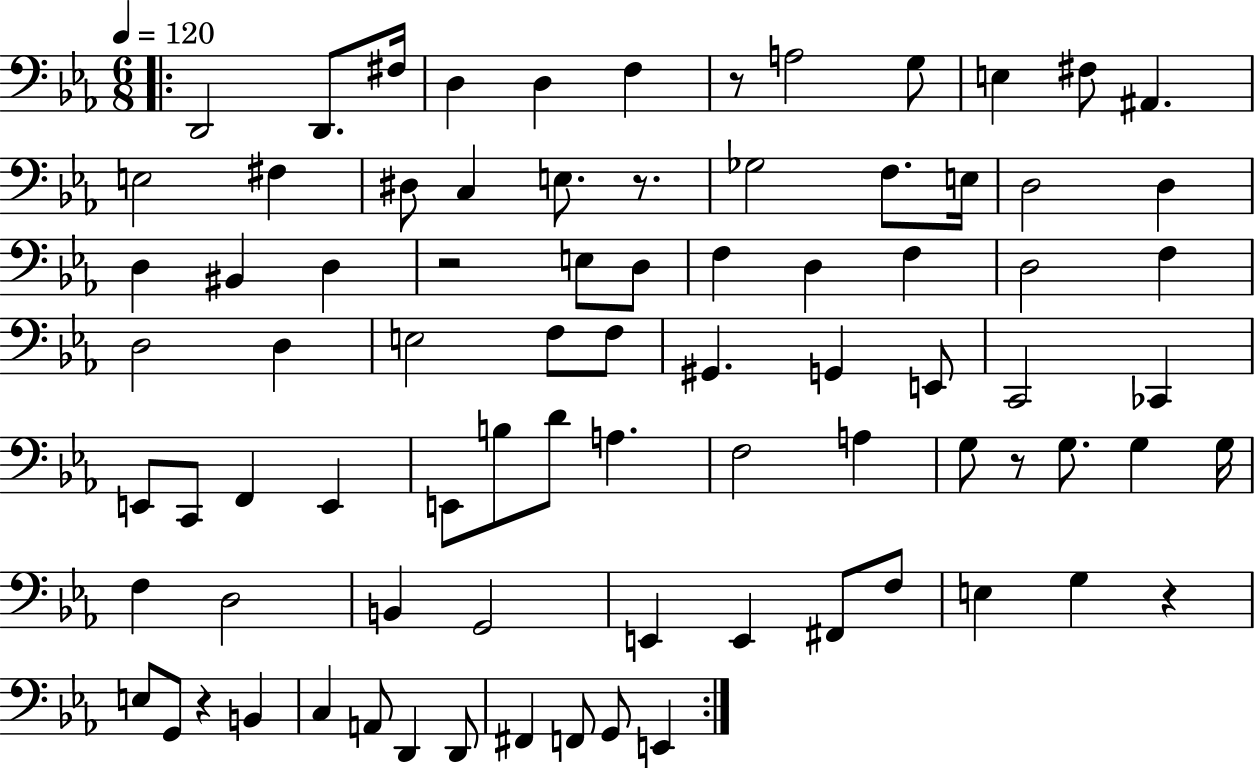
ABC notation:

X:1
T:
M:6/8
L:1/8
Q:1/4=120
K:Eb clef=bass
|: D,,4 D,,3/2 ^F,/2 | D,2 D,2 F,2 | z =A,4 G, | =E,2 ^F, ^A,,3 |
=E,4 ^F,2 | ^D, C,2 =E,3/2 z3/2 | _G,4 F,3/2 =E,/2 | D,4 D,2 |
D,2 ^B,,2 D,2 | z4 =E, D, | F,2 D,2 F,2 | D,4 F,2 |
D,4 D,2 | =E,4 F, F, | ^G,,3 =G,,2 =E,, | C,,4 _C,,2 |
=E,, C,, F,,2 =E,,2 | =E,, =B, D =A,3 | F,4 =A,2 | G, z G,3/2 G,2 G,/2 |
F,2 D,4 | =B,,2 G,,4 | =E,,2 =E,,2 ^F,, =F, | =E,2 G,2 z2 |
=E, G,, z2 =B,,2 | C,2 =A,, D,,2 D,, | ^F,,2 =F,, G,, =E,,2 :|